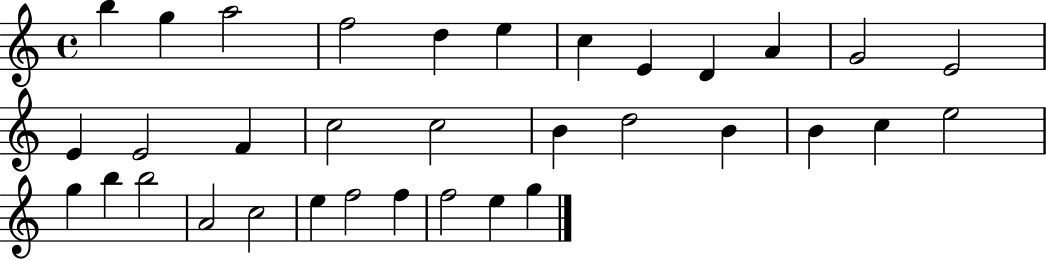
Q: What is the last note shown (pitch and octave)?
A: G5